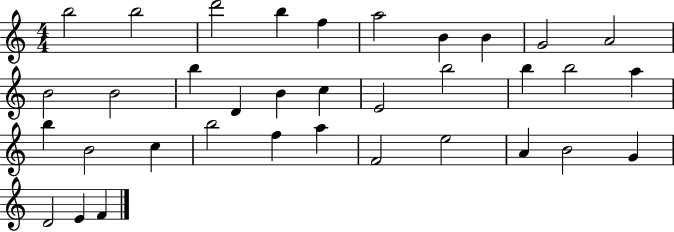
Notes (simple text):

B5/h B5/h D6/h B5/q F5/q A5/h B4/q B4/q G4/h A4/h B4/h B4/h B5/q D4/q B4/q C5/q E4/h B5/h B5/q B5/h A5/q B5/q B4/h C5/q B5/h F5/q A5/q F4/h E5/h A4/q B4/h G4/q D4/h E4/q F4/q